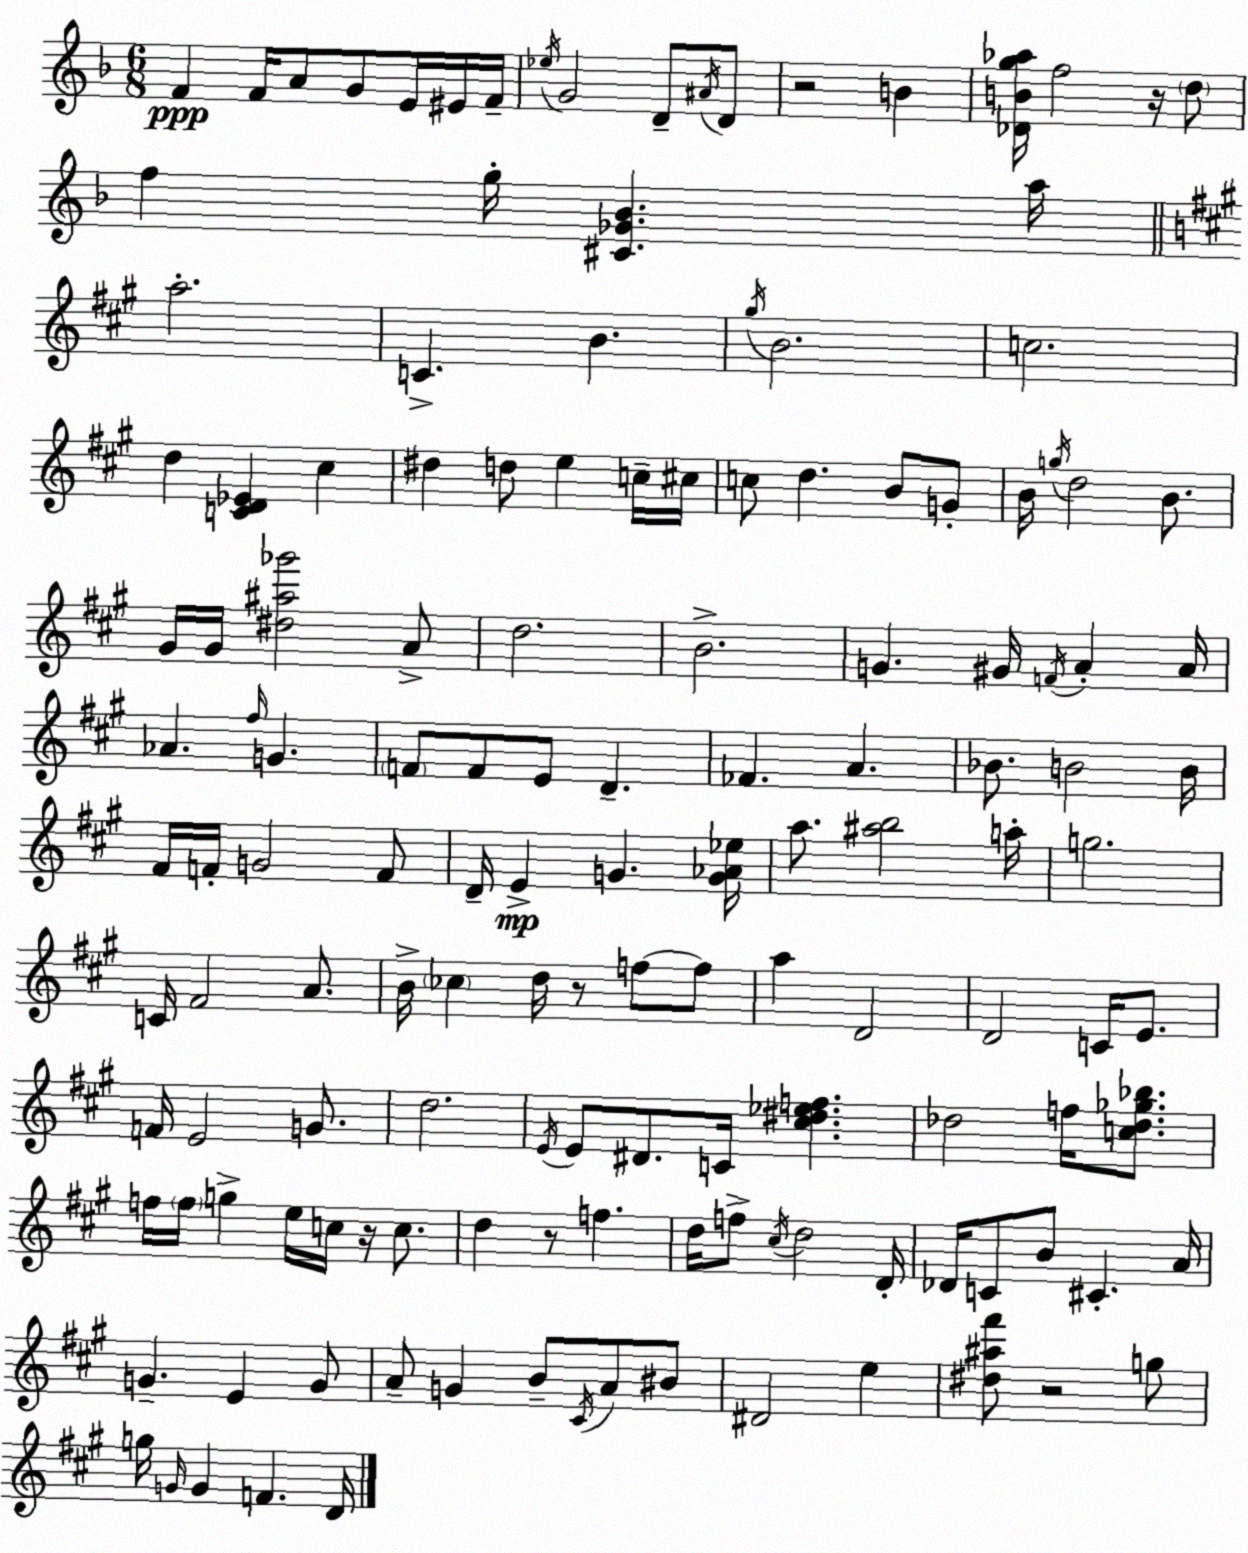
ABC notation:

X:1
T:
M:6/8
L:1/8
K:F
!ppp!F2 F/2 A G E/2 ^E/2 !tenuto!F/2 | {/_e/2} G4 !tenuto!D {/^A/2} D | z4 =B2 | [_D=Bg_a]/2 f4 z/2 =d |
f2 .g/2 [^C_GB]3 a/2 ||
K:A
.a6 | !accent!=C3 B3 | {/g/2} B6 | =c6 |
d2 [=CD_E]2 ^c2 | ^d2 =d e2 !tenuto!=c/2 ^c/2 | =c d3 B .=G | B/2 {/=g/2} d4 B3/2 |
G/2 G/2 [^d^a_g']4 !accent!=A | d6 | !accent!B6 | =G3 ^G/2 {/=F/2} .A2 A/2 |
_A3 {f/2} =G3 | =F =F E !tenuto!D3 | _F3 A3 | _B3/2 =B4 =B/2 |
F/2 .=F/2 =G4 =F | !tenuto!D/2 !mp!!accent!E2 =G3 [=G_A_e]/2 | a3/2 [^ab]4 .=a/2 | =g6 |
=C/2 F4 A3/2 | !accent!B/2 _c2 d/2 z =f- =f | a2 D4 | D4 =C/2 E3/2 |
=F/2 E4 =G3/2 | d6 | {/E/2} E ^D3/2 =C/2 [^c^d_e=f]3 | _d4 =f/2 [=c_d_g_b]3/2 |
=f/2 =f/2 !accent!=g2 e/2 =c/2 z/2 =c3/2 | d2 z =f3 | d/2 !accent!=f {/c/2} d4 .D/2 | _D/2 =C B .^C3 A/2 |
!tenuto!=G3 E2 =G | !tenuto!A =G2 !tenuto!B {/C/2} A ^B | ^D4 e2 | [^d^af'] z4 =g |
=g/2 {=G/2} =G2 =F3 D/2 |]